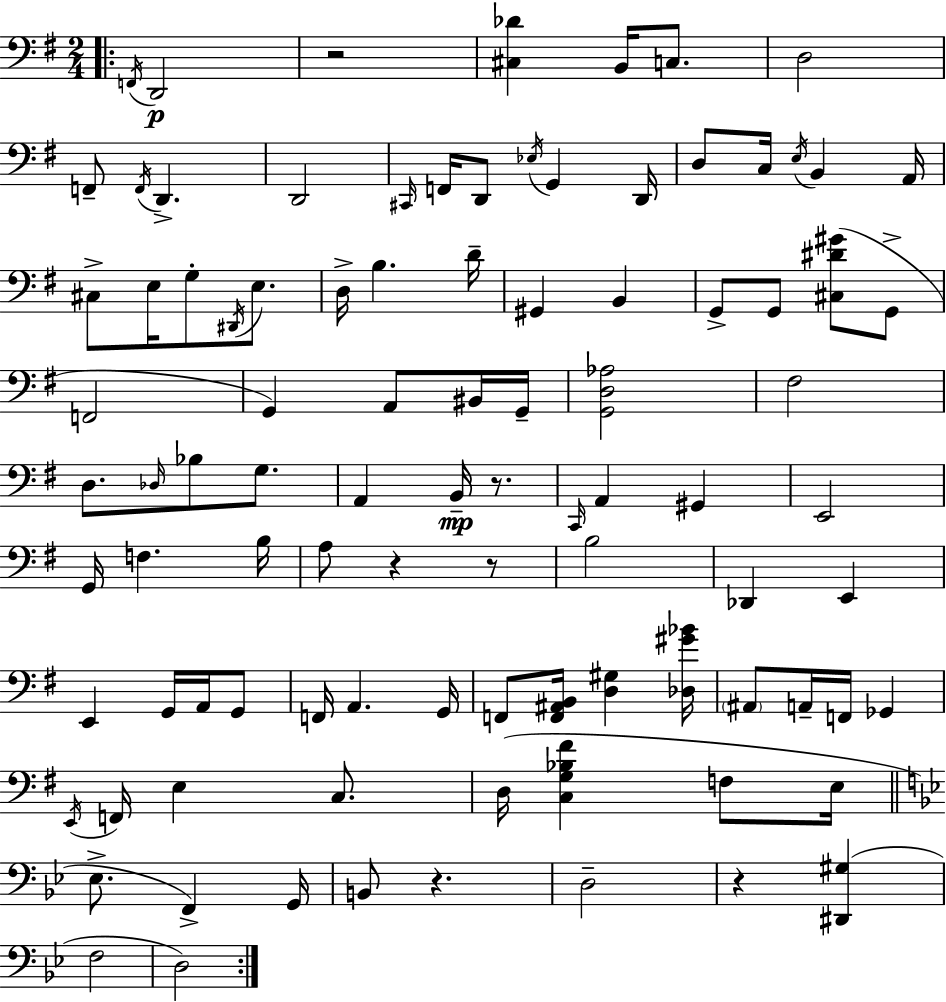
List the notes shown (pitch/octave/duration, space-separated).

{F2/s} D2/h R/h [C#3,Db4]/q B2/s C3/e. D3/h F2/e {F2/s} D2/q. D2/h {C#2/s} F2/s D2/e {Eb3/s} G2/q D2/s D3/e C3/s {E3/s} B2/q A2/s C#3/e E3/s G3/e {D#2/s} E3/e. D3/s B3/q. D4/s G#2/q B2/q G2/e G2/e [C#3,D#4,G#4]/e G2/e F2/h G2/q A2/e B#2/s G2/s [G2,D3,Ab3]/h F#3/h D3/e. {Db3/s} Bb3/e G3/e. A2/q B2/s R/e. {C2/s} A2/q G#2/q E2/h G2/s F3/q. B3/s A3/e R/q R/e B3/h Db2/q E2/q E2/q G2/s A2/s G2/e F2/s A2/q. G2/s F2/e [F2,A#2,B2]/s [D3,G#3]/q [Db3,G#4,Bb4]/s A#2/e A2/s F2/s Gb2/q {E2/s} F2/s E3/q C3/e. D3/s [C3,G3,Bb3,F#4]/q F3/e E3/s Eb3/e. F2/q G2/s B2/e R/q. D3/h R/q [D#2,G#3]/q F3/h D3/h